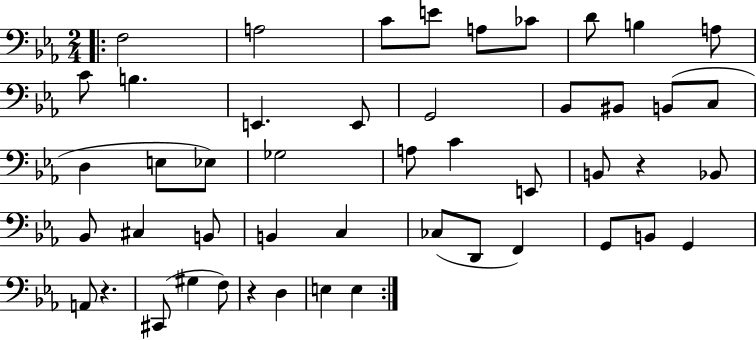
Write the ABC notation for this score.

X:1
T:
M:2/4
L:1/8
K:Eb clef=bass
|: F,4 | =A,4 | C =E =A, _C | D =B,2 =A, |
C =B,3 | =E,,3 =E,, | G,,4 | B,, ^B,, (=B,, C, |
D,2 =E, _E,) | _G,4 | =A, C2 =E,, | =B,, z2 _B,, |
B,, ^C,2 =B,, | =B,,2 C,2 | (_C, D,, F,,2) | G,, =B,, G,,2 |
=A,, z3 | (^C,, ^G,2 F,) | z2 D,2 | =E,2 =E,2 :|